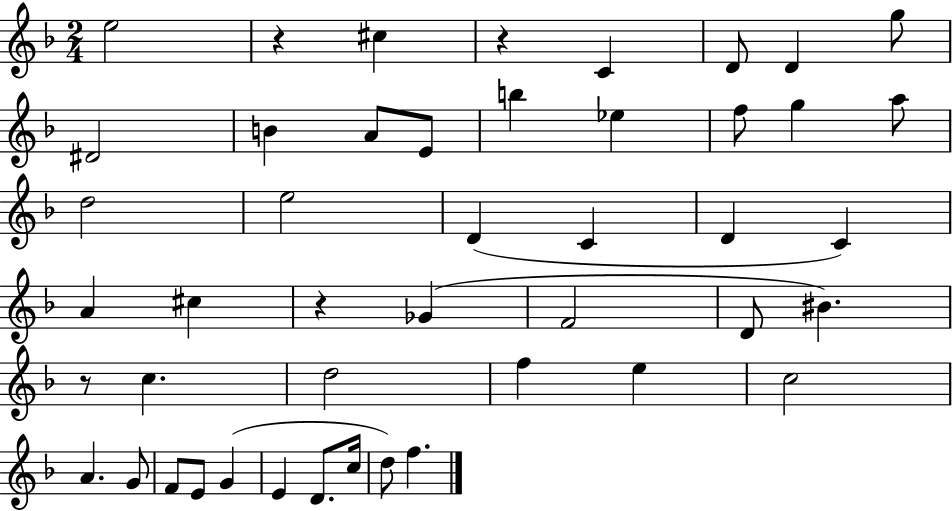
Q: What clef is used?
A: treble